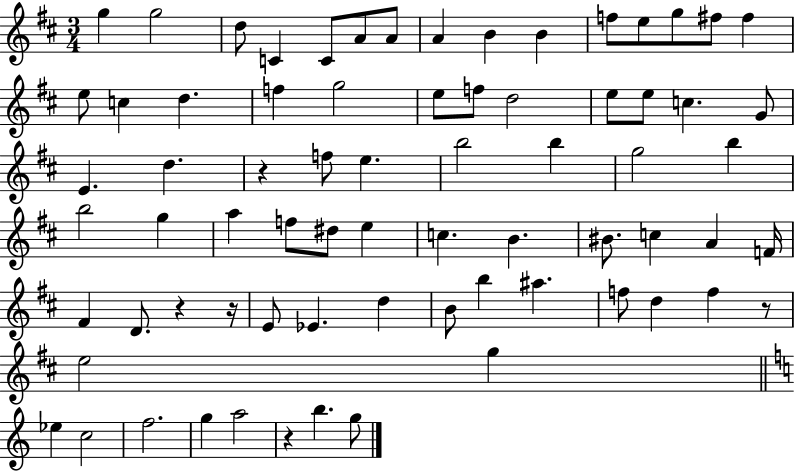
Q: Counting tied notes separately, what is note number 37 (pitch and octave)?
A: G5